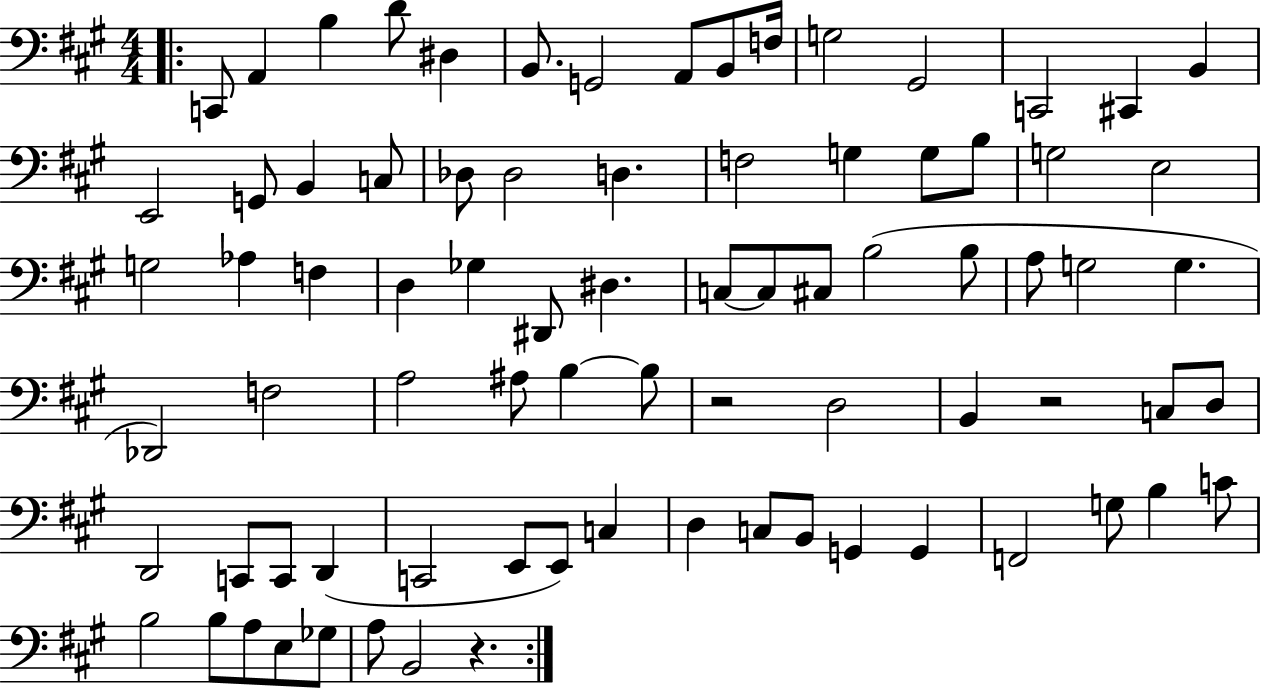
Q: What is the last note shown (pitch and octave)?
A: B2